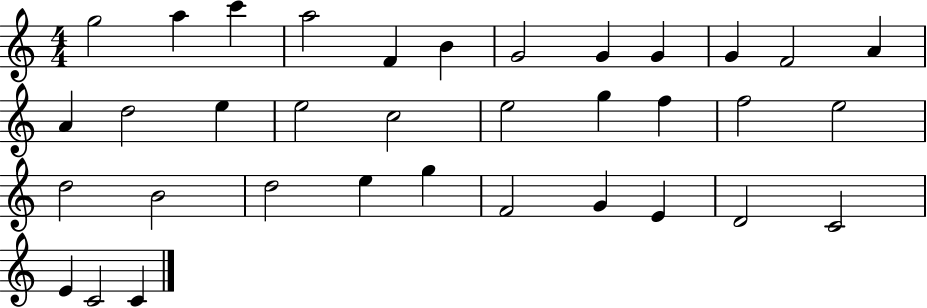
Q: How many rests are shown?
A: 0